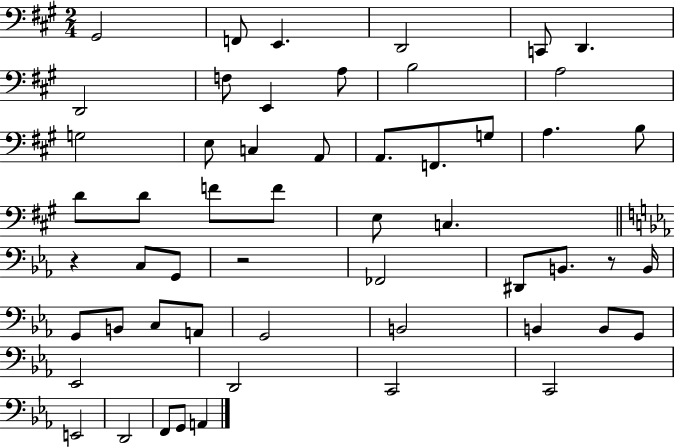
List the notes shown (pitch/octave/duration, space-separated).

G#2/h F2/e E2/q. D2/h C2/e D2/q. D2/h F3/e E2/q A3/e B3/h A3/h G3/h E3/e C3/q A2/e A2/e. F2/e. G3/e A3/q. B3/e D4/e D4/e F4/e F4/e E3/e C3/q. R/q C3/e G2/e R/h Fb2/h D#2/e B2/e. R/e B2/s G2/e B2/e C3/e A2/e G2/h B2/h B2/q B2/e G2/e Eb2/h D2/h C2/h C2/h E2/h D2/h F2/e G2/e A2/q